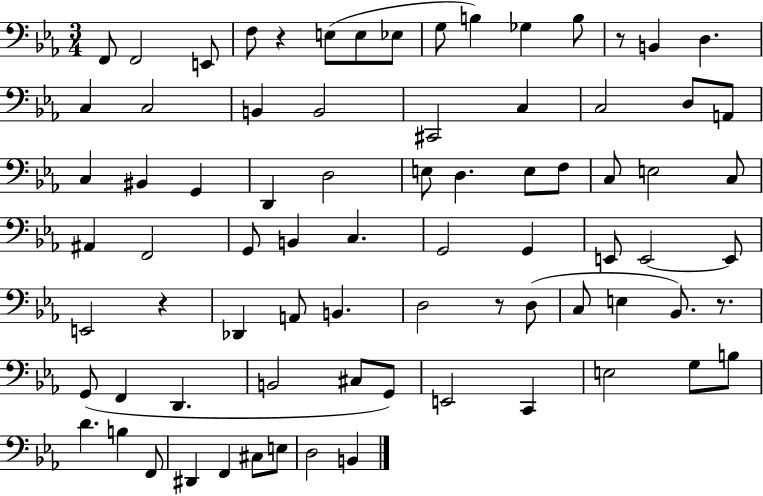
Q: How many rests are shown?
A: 5